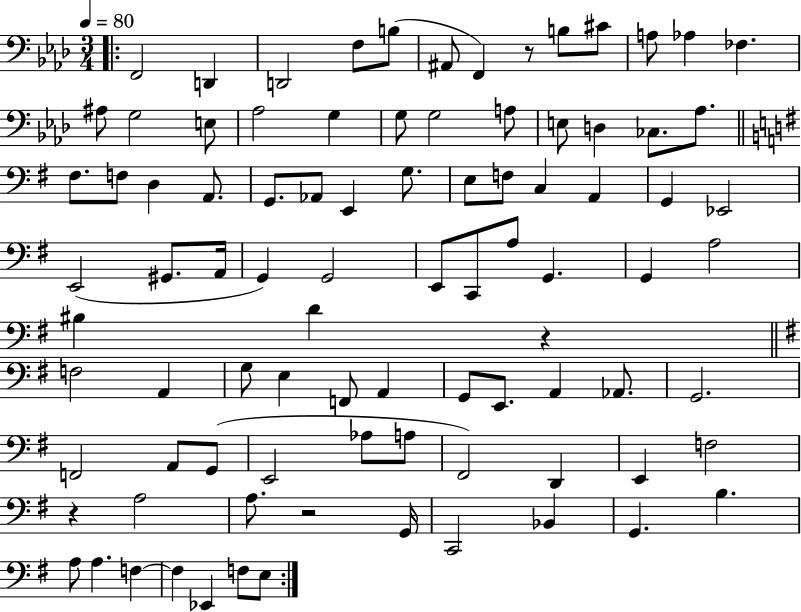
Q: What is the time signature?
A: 3/4